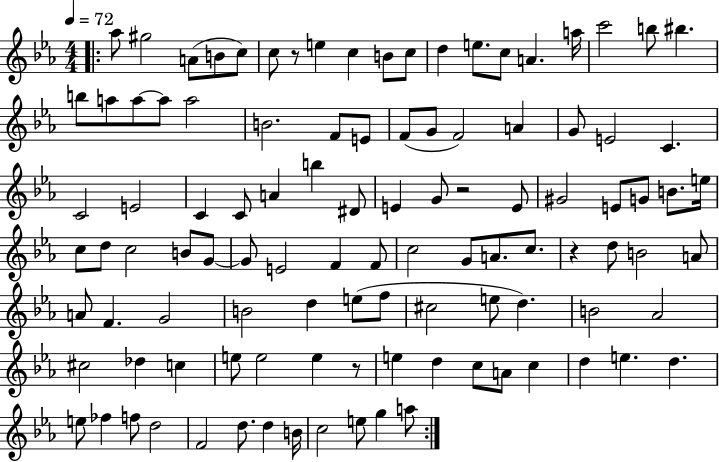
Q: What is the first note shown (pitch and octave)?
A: Ab5